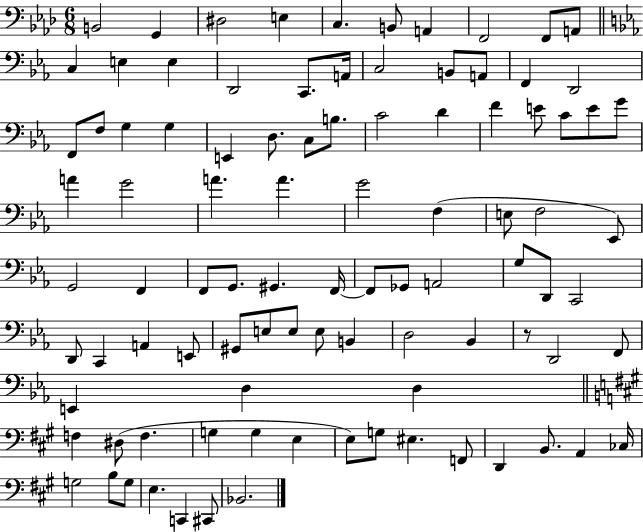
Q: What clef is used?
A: bass